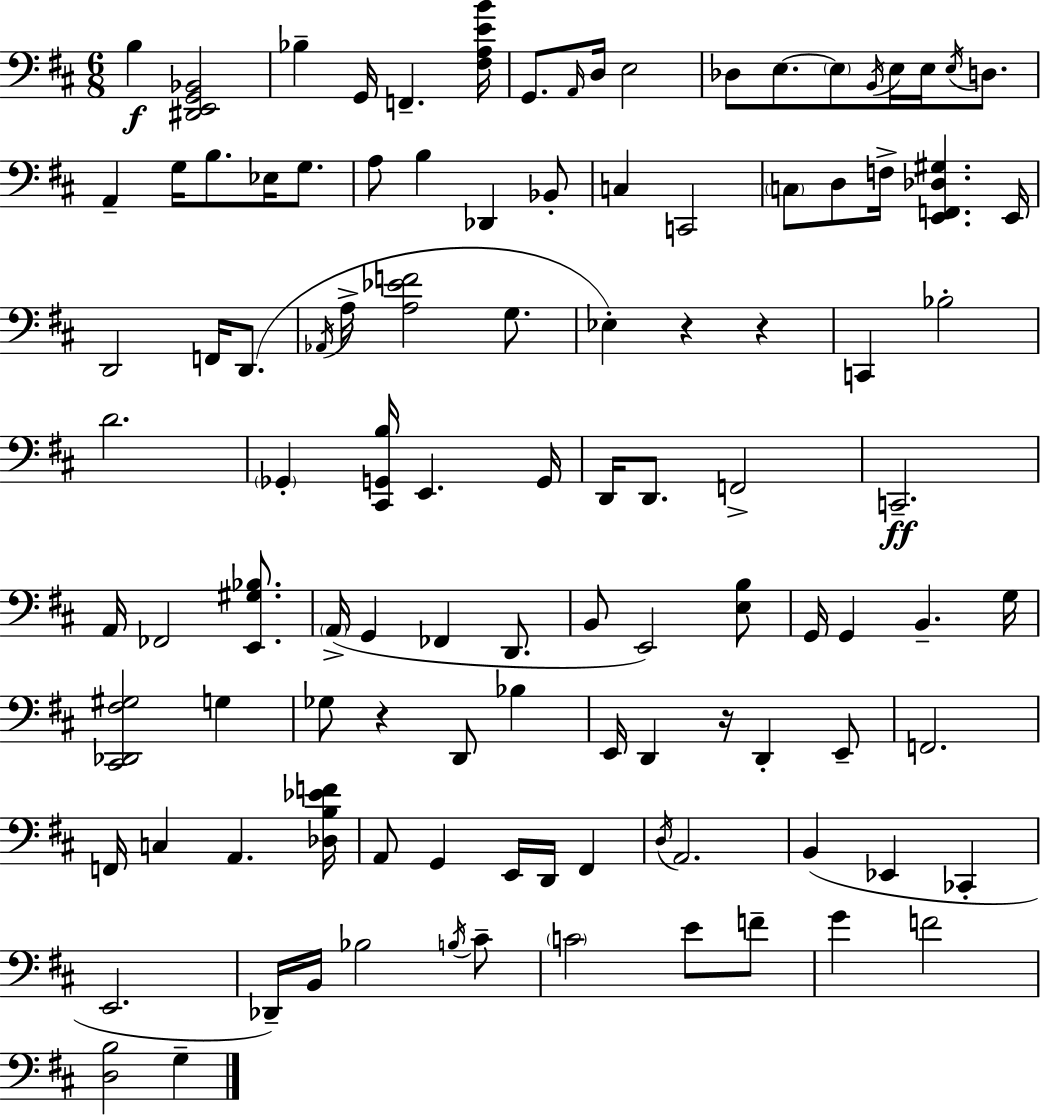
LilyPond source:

{
  \clef bass
  \numericTimeSignature
  \time 6/8
  \key d \major
  b4\f <dis, e, g, bes,>2 | bes4-- g,16 f,4.-- <fis a e' b'>16 | g,8. \grace { a,16 } d16 e2 | des8 e8.~ \parenthesize e8 \acciaccatura { b,16 } e16 e16 \acciaccatura { e16 } d8. | \break a,4-- g16 b8. ees16 g8. | a8 b4 des,4 bes,8-. | c4 c,2 | \parenthesize c8 d8 f16-> <e, f, des gis>4. e,16 | \break d,2 f,16 d,8.( | \acciaccatura { aes,16 } a16-> <a ees' f'>2 g8. | ees4-.) r4 r4 | c,4 bes2-. | \break d'2. | \parenthesize ges,4-. <cis, g, b>16 e,4. g,16 | d,16 d,8. f,2-> | c,2.--\ff | \break a,16 fes,2 <e, gis bes>8. | \parenthesize a,16->( g,4 fes,4 d,8. | b,8 e,2) <e b>8 | g,16 g,4 b,4.-- g16 | \break <cis, des, fis gis>2 g4 | ges8 r4 d,8 bes4 | e,16 d,4 r16 d,4-. e,8-- | f,2. | \break f,16 c4 a,4. <des b ees' f'>16 | a,8 g,4 e,16 d,16 fis,4 | \acciaccatura { d16 } a,2. | b,4( ees,4 ces,4-. | \break e,2. | des,16--) b,16 bes2 \acciaccatura { b16 } cis'8-- | \parenthesize c'2 e'8 f'8-- | g'4 f'2 | \break <d b>2 g4-- | \bar "|."
}